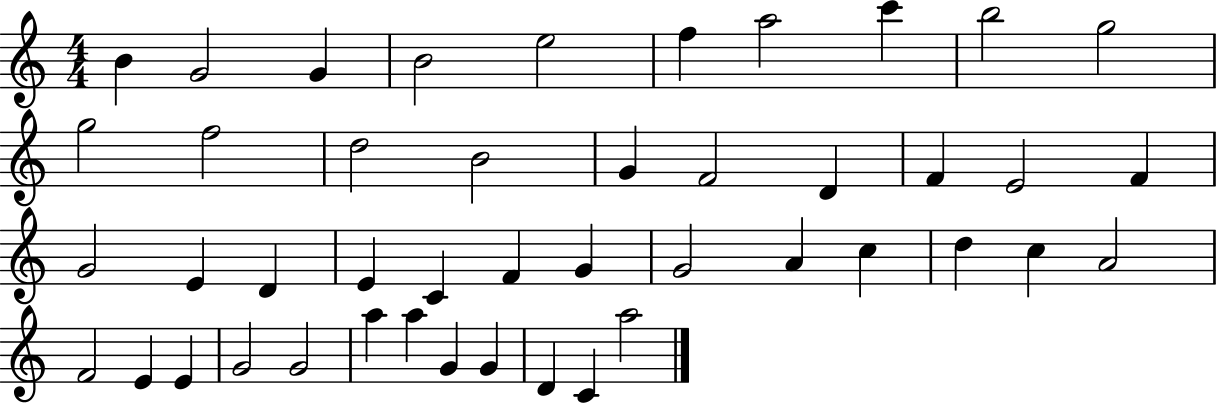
X:1
T:
M:4/4
L:1/8
K:C
B2 G4 G2 | B4 e4 | f2 a4 c'2 | b4 g4 |
g4 f4 | d4 B4 | G2 F4 D2 | F2 E4 F2 |
G4 E2 D2 | E2 C2 F2 G2 | G4 A2 c2 | d2 c2 A4 |
F4 E2 E2 | G4 G4 | a2 a2 G2 G2 | D2 C2 a4 |]